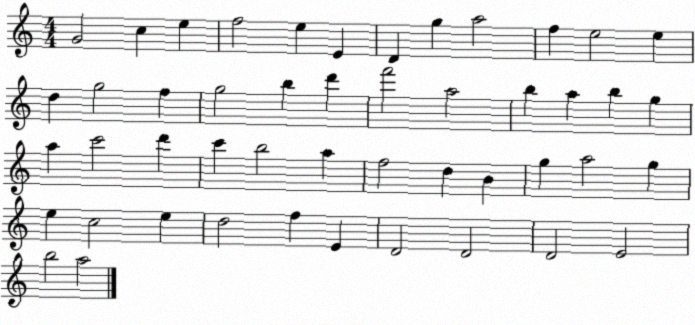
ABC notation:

X:1
T:
M:4/4
L:1/8
K:C
G4 c2 e2 | f4 e2 E2 | D2 g2 a4 | f2 e4 e2 |
d2 g4 f2 | g4 b2 d'2 | f'4 a4 | b2 a2 b2 g2 |
a2 c'4 d'2 | c'2 b4 a2 | f4 d2 B2 | g2 a4 g2 |
e2 c4 e2 | d4 f2 E2 | D4 D4 | D4 E4 |
b4 a4 |]